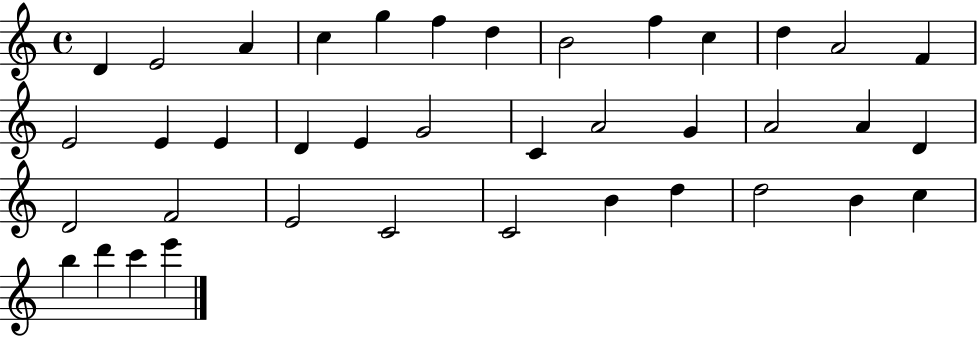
{
  \clef treble
  \time 4/4
  \defaultTimeSignature
  \key c \major
  d'4 e'2 a'4 | c''4 g''4 f''4 d''4 | b'2 f''4 c''4 | d''4 a'2 f'4 | \break e'2 e'4 e'4 | d'4 e'4 g'2 | c'4 a'2 g'4 | a'2 a'4 d'4 | \break d'2 f'2 | e'2 c'2 | c'2 b'4 d''4 | d''2 b'4 c''4 | \break b''4 d'''4 c'''4 e'''4 | \bar "|."
}